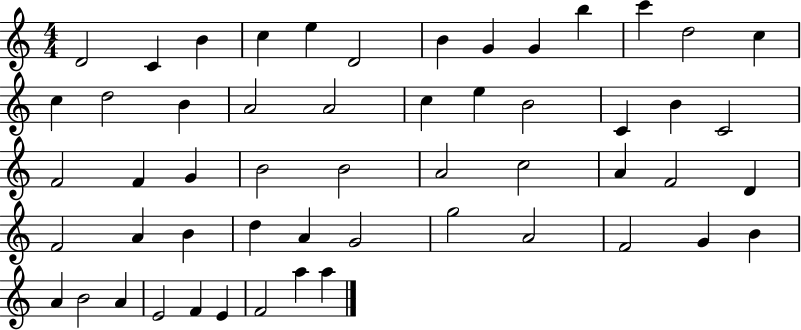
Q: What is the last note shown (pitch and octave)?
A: A5